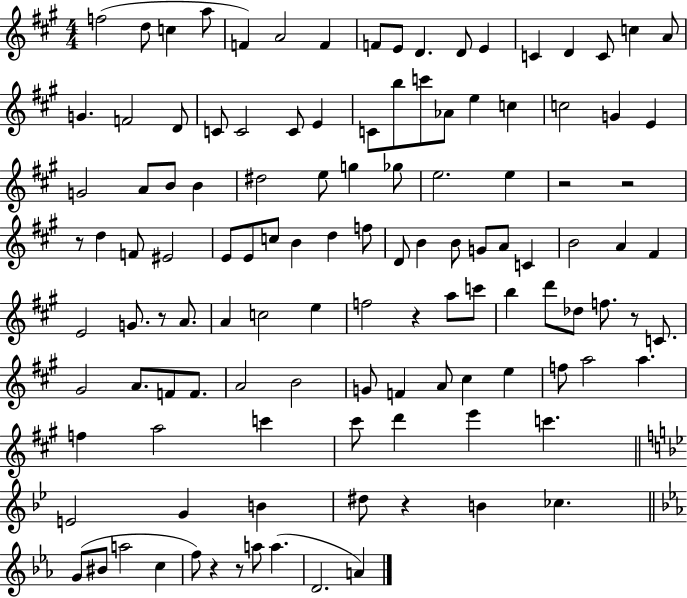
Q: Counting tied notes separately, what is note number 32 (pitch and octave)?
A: G4